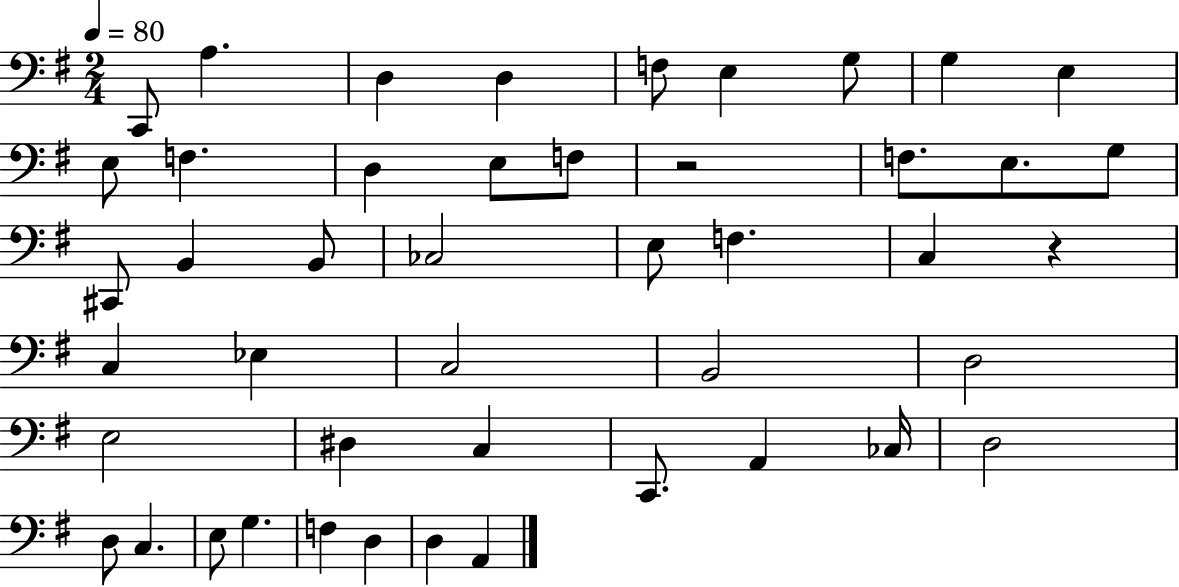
{
  \clef bass
  \numericTimeSignature
  \time 2/4
  \key g \major
  \tempo 4 = 80
  c,8 a4. | d4 d4 | f8 e4 g8 | g4 e4 | \break e8 f4. | d4 e8 f8 | r2 | f8. e8. g8 | \break cis,8 b,4 b,8 | ces2 | e8 f4. | c4 r4 | \break c4 ees4 | c2 | b,2 | d2 | \break e2 | dis4 c4 | c,8. a,4 ces16 | d2 | \break d8 c4. | e8 g4. | f4 d4 | d4 a,4 | \break \bar "|."
}